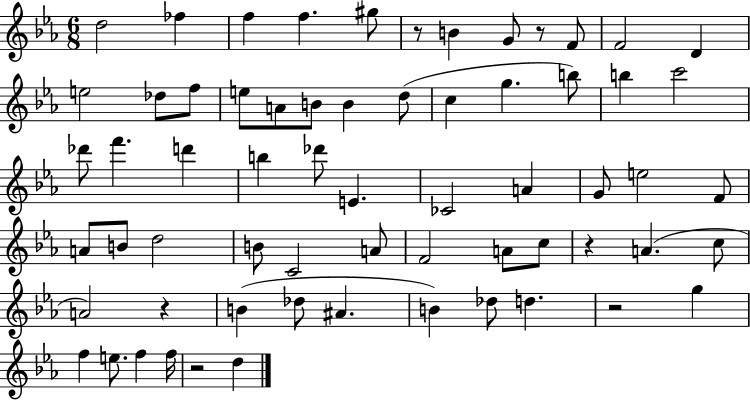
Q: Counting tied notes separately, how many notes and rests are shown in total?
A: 64